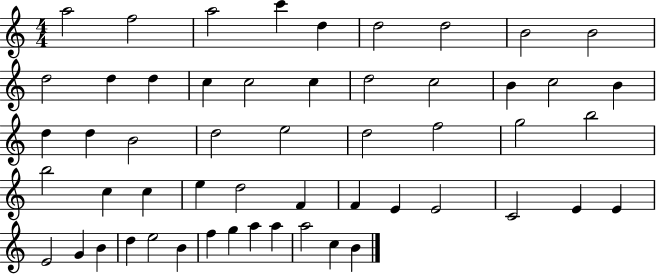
A5/h F5/h A5/h C6/q D5/q D5/h D5/h B4/h B4/h D5/h D5/q D5/q C5/q C5/h C5/q D5/h C5/h B4/q C5/h B4/q D5/q D5/q B4/h D5/h E5/h D5/h F5/h G5/h B5/h B5/h C5/q C5/q E5/q D5/h F4/q F4/q E4/q E4/h C4/h E4/q E4/q E4/h G4/q B4/q D5/q E5/h B4/q F5/q G5/q A5/q A5/q A5/h C5/q B4/q